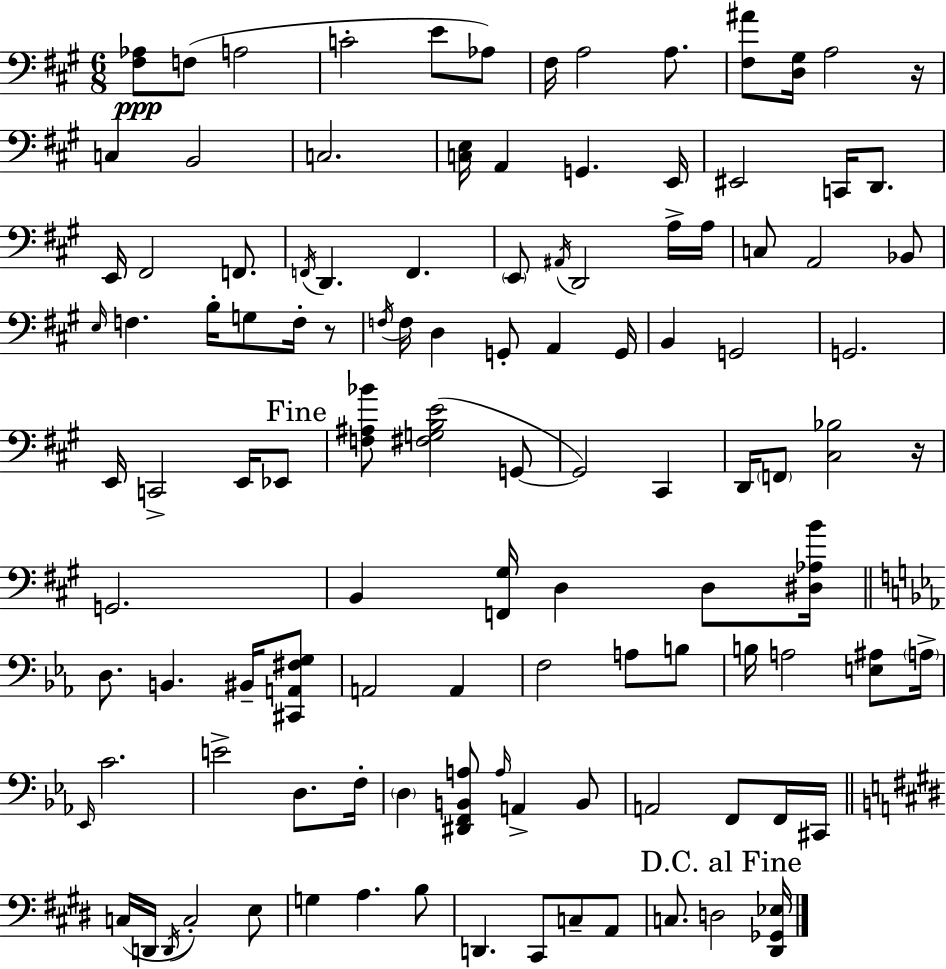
[F#3,Ab3]/e F3/e A3/h C4/h E4/e Ab3/e F#3/s A3/h A3/e. [F#3,A#4]/e [D3,G#3]/s A3/h R/s C3/q B2/h C3/h. [C3,E3]/s A2/q G2/q. E2/s E#2/h C2/s D2/e. E2/s F#2/h F2/e. {F2/s} D2/q. F2/q. E2/e {A#2/s} D2/h A3/s A3/s C3/e A2/h Bb2/e {E3/s} F3/q. B3/s G3/e F3/s R/e {F3/s} F3/s D3/q G2/e A2/q G2/s B2/q G2/h G2/h. E2/s C2/h E2/s Eb2/e [F3,A#3,Bb4]/e [F#3,G3,B3,E4]/h G2/e G2/h C#2/q D2/s F2/e [C#3,Bb3]/h R/s G2/h. B2/q [F2,G#3]/s D3/q D3/e [D#3,Ab3,B4]/s D3/e. B2/q. B#2/s [C#2,A2,F#3,G3]/e A2/h A2/q F3/h A3/e B3/e B3/s A3/h [E3,A#3]/e A3/s {Eb2/s} C4/h. E4/h D3/e. F3/s D3/q [D#2,F2,B2,A3]/e {A3/s} A2/q B2/e A2/h F2/e F2/s C#2/s C3/s D2/s {D2/s} C3/h E3/e G3/q A3/q. B3/e D2/q. C#2/e C3/e A2/e C3/e. D3/h [D#2,Gb2,Eb3]/s